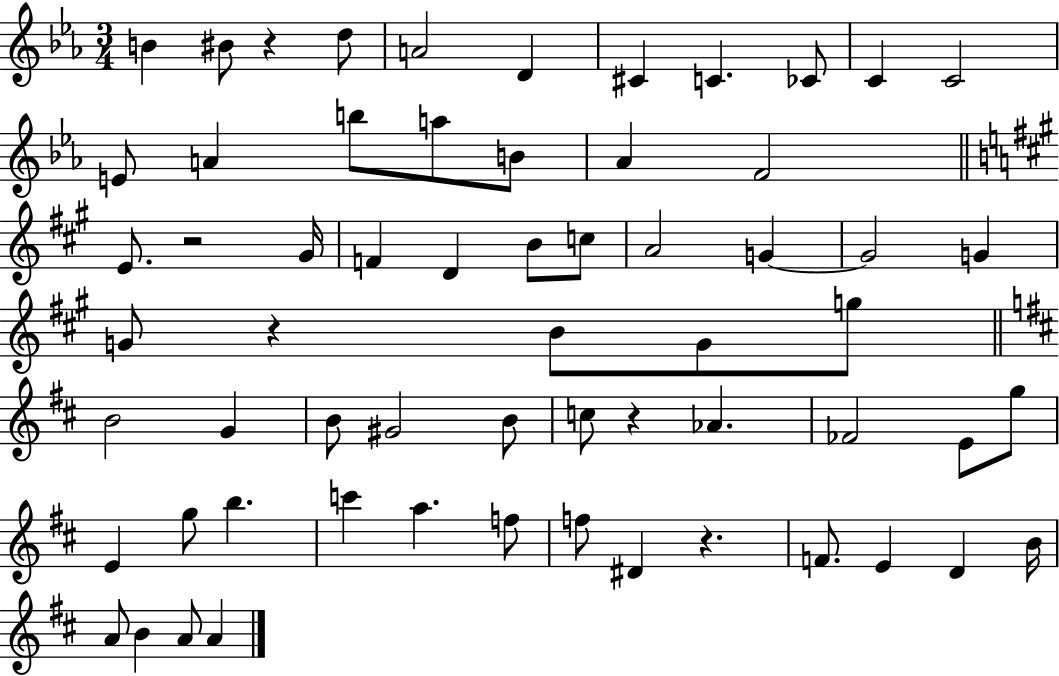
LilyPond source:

{
  \clef treble
  \numericTimeSignature
  \time 3/4
  \key ees \major
  b'4 bis'8 r4 d''8 | a'2 d'4 | cis'4 c'4. ces'8 | c'4 c'2 | \break e'8 a'4 b''8 a''8 b'8 | aes'4 f'2 | \bar "||" \break \key a \major e'8. r2 gis'16 | f'4 d'4 b'8 c''8 | a'2 g'4~ | g'2 g'4 | \break g'8 r4 b'8 g'8 g''8 | \bar "||" \break \key d \major b'2 g'4 | b'8 gis'2 b'8 | c''8 r4 aes'4. | fes'2 e'8 g''8 | \break e'4 g''8 b''4. | c'''4 a''4. f''8 | f''8 dis'4 r4. | f'8. e'4 d'4 b'16 | \break a'8 b'4 a'8 a'4 | \bar "|."
}